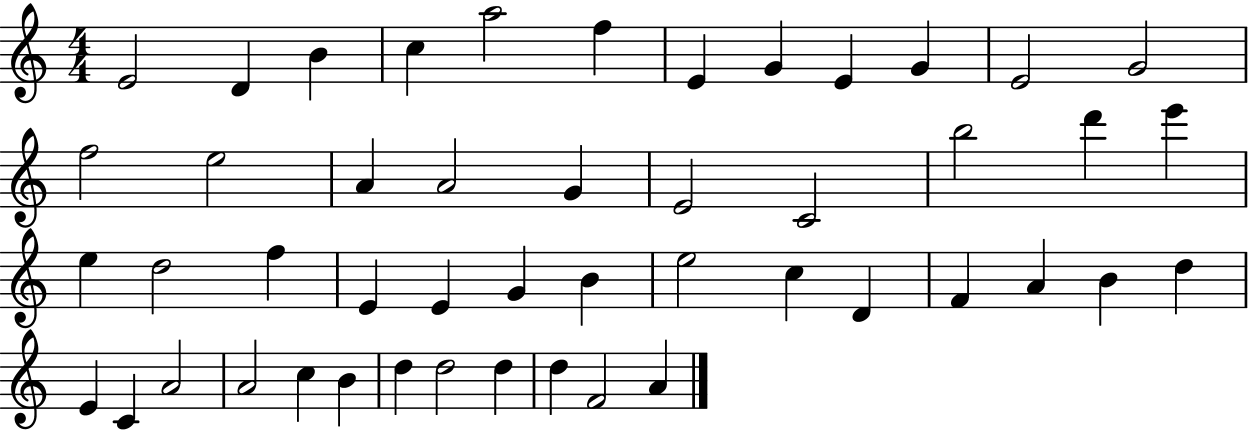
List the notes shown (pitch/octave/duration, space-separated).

E4/h D4/q B4/q C5/q A5/h F5/q E4/q G4/q E4/q G4/q E4/h G4/h F5/h E5/h A4/q A4/h G4/q E4/h C4/h B5/h D6/q E6/q E5/q D5/h F5/q E4/q E4/q G4/q B4/q E5/h C5/q D4/q F4/q A4/q B4/q D5/q E4/q C4/q A4/h A4/h C5/q B4/q D5/q D5/h D5/q D5/q F4/h A4/q